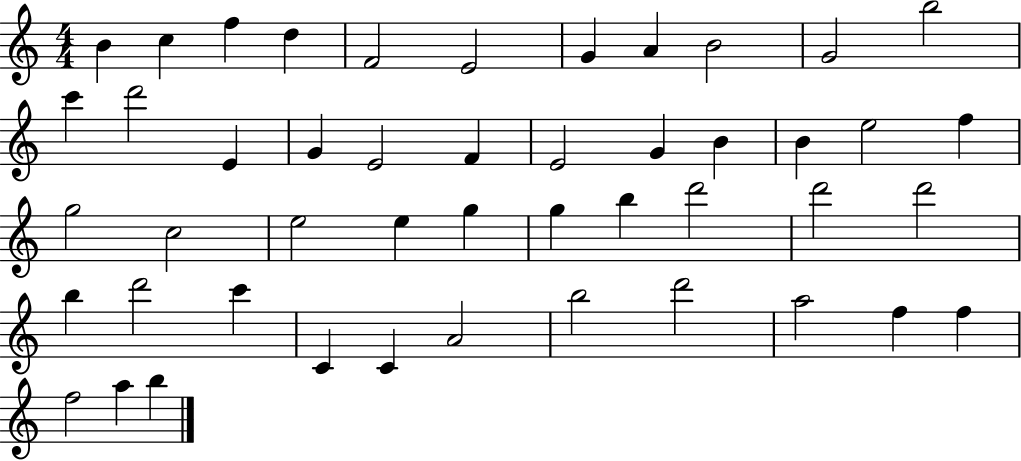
X:1
T:
M:4/4
L:1/8
K:C
B2 c2 f2 d2 | F4 E4 | G2 A2 B4 | G4 b4 |
c'2 d'4 E2 | G2 E4 F2 | E4 G2 B2 | B2 e4 f2 |
g4 c4 | e4 e2 g2 | g2 b2 d'4 | d'4 d'4 |
b2 d'4 c'2 | C2 C2 A4 | b4 d'4 | a4 f2 f2 |
f4 a2 b2 |]